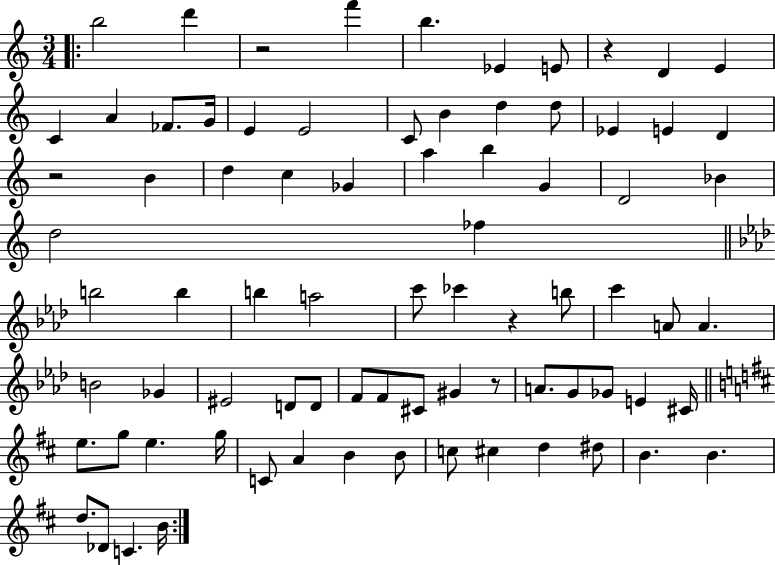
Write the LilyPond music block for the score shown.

{
  \clef treble
  \numericTimeSignature
  \time 3/4
  \key c \major
  \repeat volta 2 { \bar ".|:" b''2 d'''4 | r2 f'''4 | b''4. ees'4 e'8 | r4 d'4 e'4 | \break c'4 a'4 fes'8. g'16 | e'4 e'2 | c'8 b'4 d''4 d''8 | ees'4 e'4 d'4 | \break r2 b'4 | d''4 c''4 ges'4 | a''4 b''4 g'4 | d'2 bes'4 | \break d''2 fes''4 | \bar "||" \break \key aes \major b''2 b''4 | b''4 a''2 | c'''8 ces'''4 r4 b''8 | c'''4 a'8 a'4. | \break b'2 ges'4 | eis'2 d'8 d'8 | f'8 f'8 cis'8 gis'4 r8 | a'8. g'8 ges'8 e'4 cis'16 | \break \bar "||" \break \key b \minor e''8. g''8 e''4. g''16 | c'8 a'4 b'4 b'8 | c''8 cis''4 d''4 dis''8 | b'4. b'4. | \break d''8. des'8 c'4. b'16 | }
}